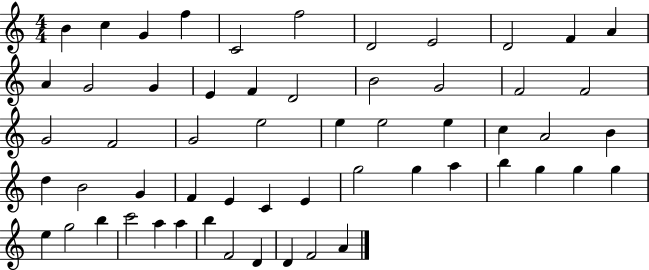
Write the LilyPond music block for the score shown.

{
  \clef treble
  \numericTimeSignature
  \time 4/4
  \key c \major
  b'4 c''4 g'4 f''4 | c'2 f''2 | d'2 e'2 | d'2 f'4 a'4 | \break a'4 g'2 g'4 | e'4 f'4 d'2 | b'2 g'2 | f'2 f'2 | \break g'2 f'2 | g'2 e''2 | e''4 e''2 e''4 | c''4 a'2 b'4 | \break d''4 b'2 g'4 | f'4 e'4 c'4 e'4 | g''2 g''4 a''4 | b''4 g''4 g''4 g''4 | \break e''4 g''2 b''4 | c'''2 a''4 a''4 | b''4 f'2 d'4 | d'4 f'2 a'4 | \break \bar "|."
}